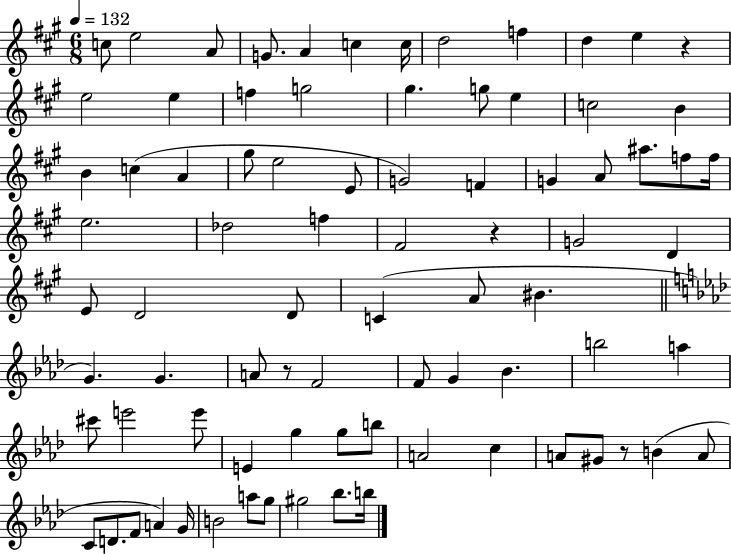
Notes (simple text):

C5/e E5/h A4/e G4/e. A4/q C5/q C5/s D5/h F5/q D5/q E5/q R/q E5/h E5/q F5/q G5/h G#5/q. G5/e E5/q C5/h B4/q B4/q C5/q A4/q G#5/e E5/h E4/e G4/h F4/q G4/q A4/e A#5/e. F5/e F5/s E5/h. Db5/h F5/q F#4/h R/q G4/h D4/q E4/e D4/h D4/e C4/q A4/e B#4/q. G4/q. G4/q. A4/e R/e F4/h F4/e G4/q Bb4/q. B5/h A5/q C#6/e E6/h E6/e E4/q G5/q G5/e B5/e A4/h C5/q A4/e G#4/e R/e B4/q A4/e C4/e D4/e. F4/e A4/q G4/s B4/h A5/e G5/e G#5/h Bb5/e. B5/s